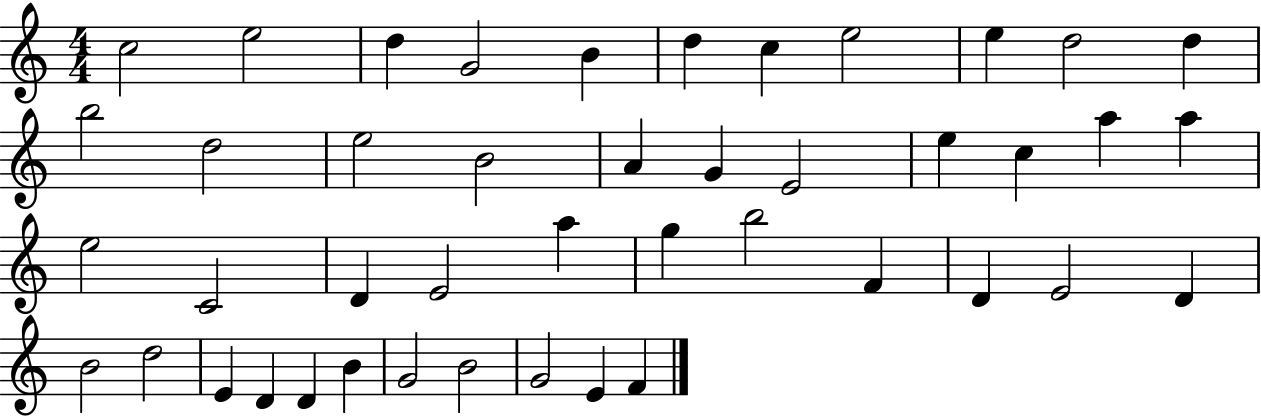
X:1
T:
M:4/4
L:1/8
K:C
c4 e4 | d2 G4 B2 | d2 c2 e4 | e2 d4 d2 |
b4 d4 | e4 B4 | A2 G2 E4 | e2 c2 a2 a2 |
e4 C4 | D2 E4 a2 | g2 b4 F2 | D2 E4 D2 |
B4 d4 | E2 D2 D2 B2 | G4 B4 | G4 E2 F2 |]